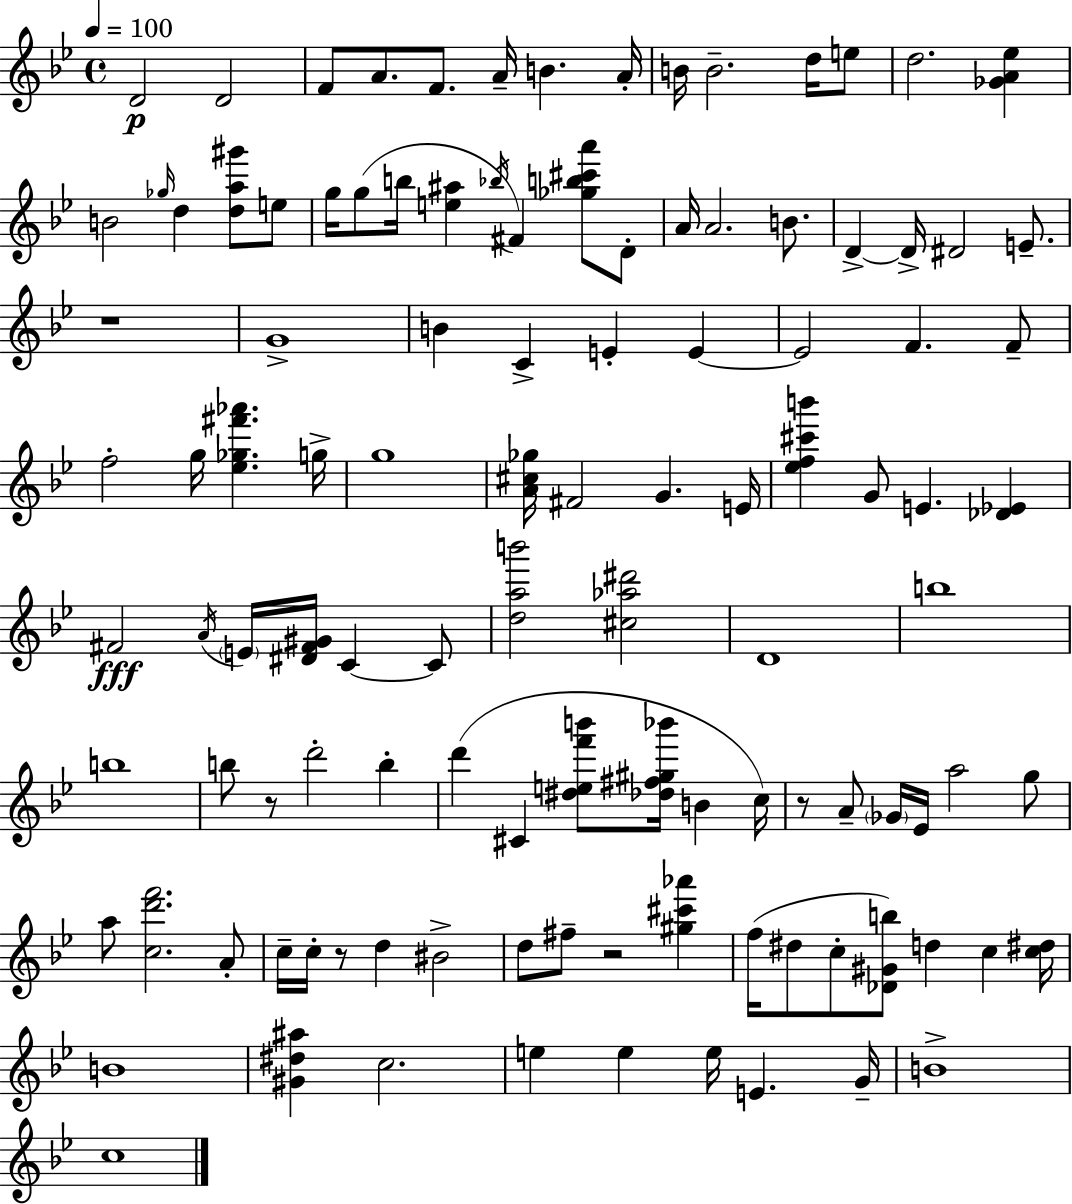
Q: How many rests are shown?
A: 5